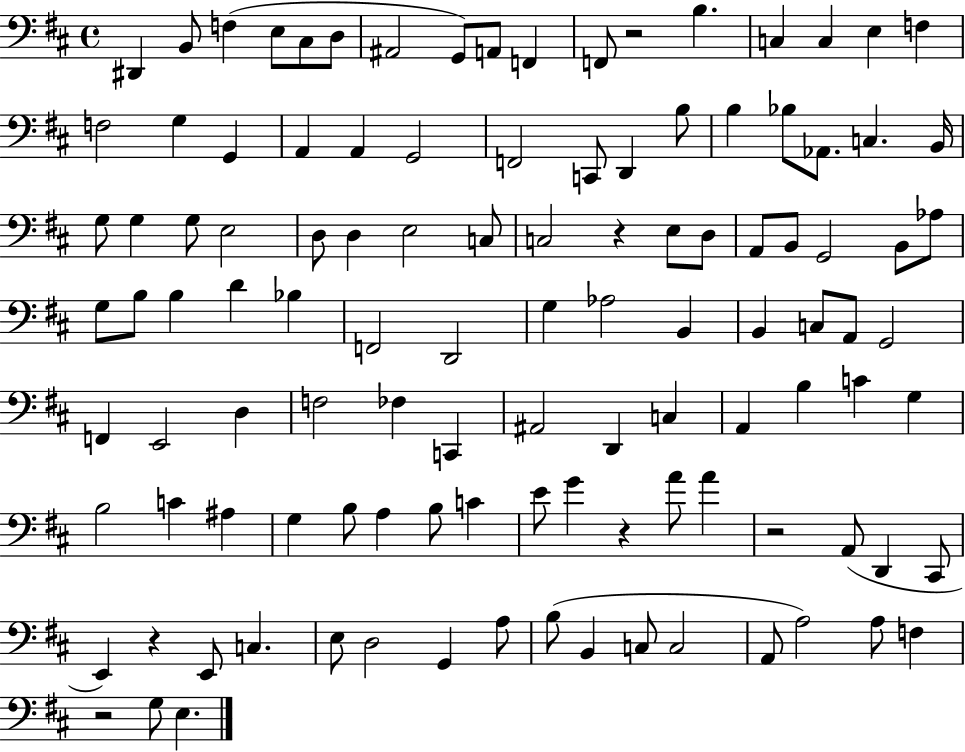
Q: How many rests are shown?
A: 6